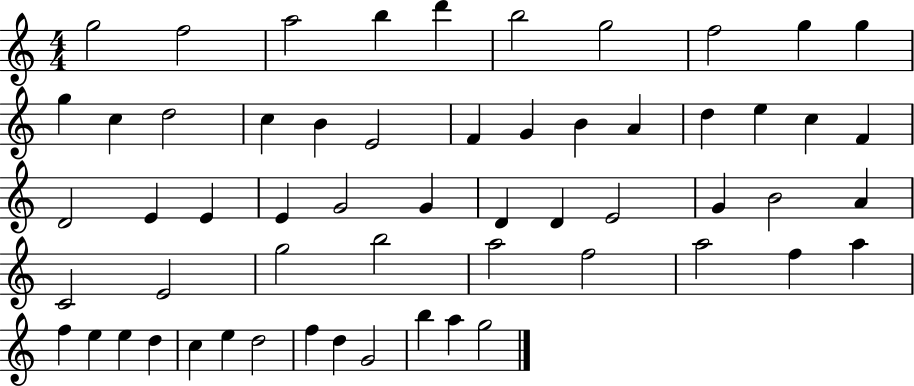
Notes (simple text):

G5/h F5/h A5/h B5/q D6/q B5/h G5/h F5/h G5/q G5/q G5/q C5/q D5/h C5/q B4/q E4/h F4/q G4/q B4/q A4/q D5/q E5/q C5/q F4/q D4/h E4/q E4/q E4/q G4/h G4/q D4/q D4/q E4/h G4/q B4/h A4/q C4/h E4/h G5/h B5/h A5/h F5/h A5/h F5/q A5/q F5/q E5/q E5/q D5/q C5/q E5/q D5/h F5/q D5/q G4/h B5/q A5/q G5/h